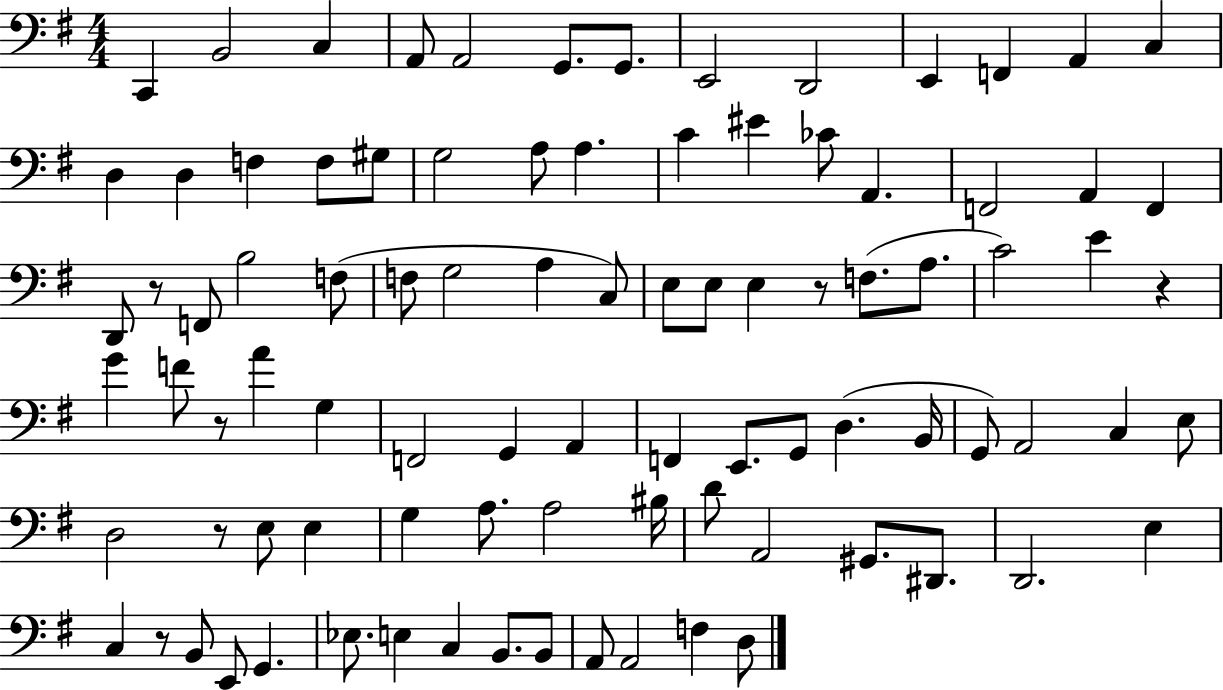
{
  \clef bass
  \numericTimeSignature
  \time 4/4
  \key g \major
  c,4 b,2 c4 | a,8 a,2 g,8. g,8. | e,2 d,2 | e,4 f,4 a,4 c4 | \break d4 d4 f4 f8 gis8 | g2 a8 a4. | c'4 eis'4 ces'8 a,4. | f,2 a,4 f,4 | \break d,8 r8 f,8 b2 f8( | f8 g2 a4 c8) | e8 e8 e4 r8 f8.( a8. | c'2) e'4 r4 | \break g'4 f'8 r8 a'4 g4 | f,2 g,4 a,4 | f,4 e,8. g,8 d4.( b,16 | g,8) a,2 c4 e8 | \break d2 r8 e8 e4 | g4 a8. a2 bis16 | d'8 a,2 gis,8. dis,8. | d,2. e4 | \break c4 r8 b,8 e,8 g,4. | ees8. e4 c4 b,8. b,8 | a,8 a,2 f4 d8 | \bar "|."
}